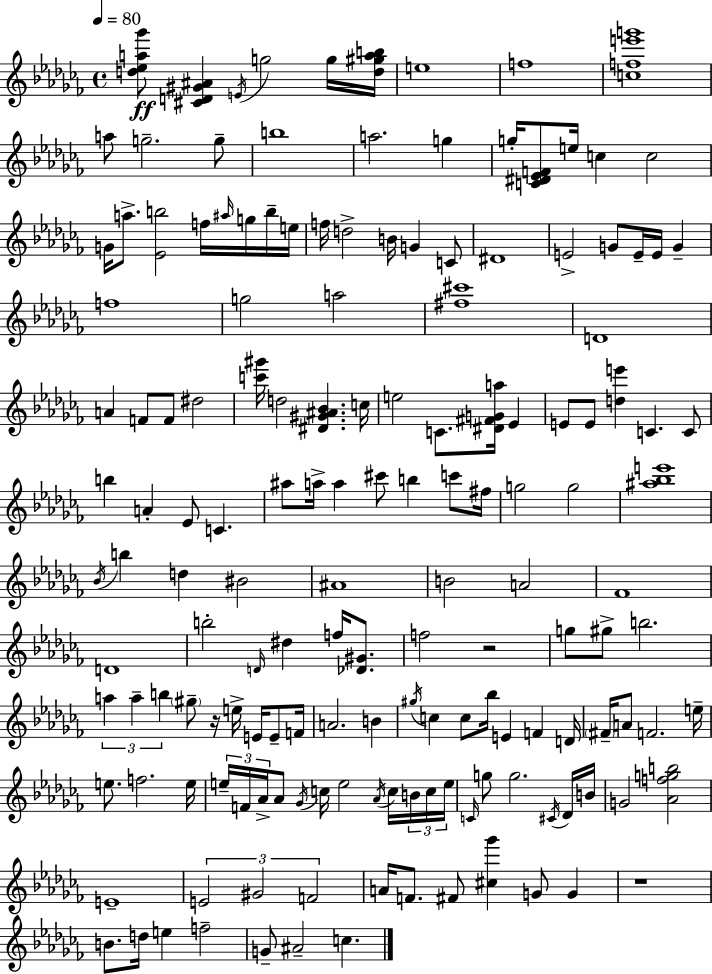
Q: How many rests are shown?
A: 3